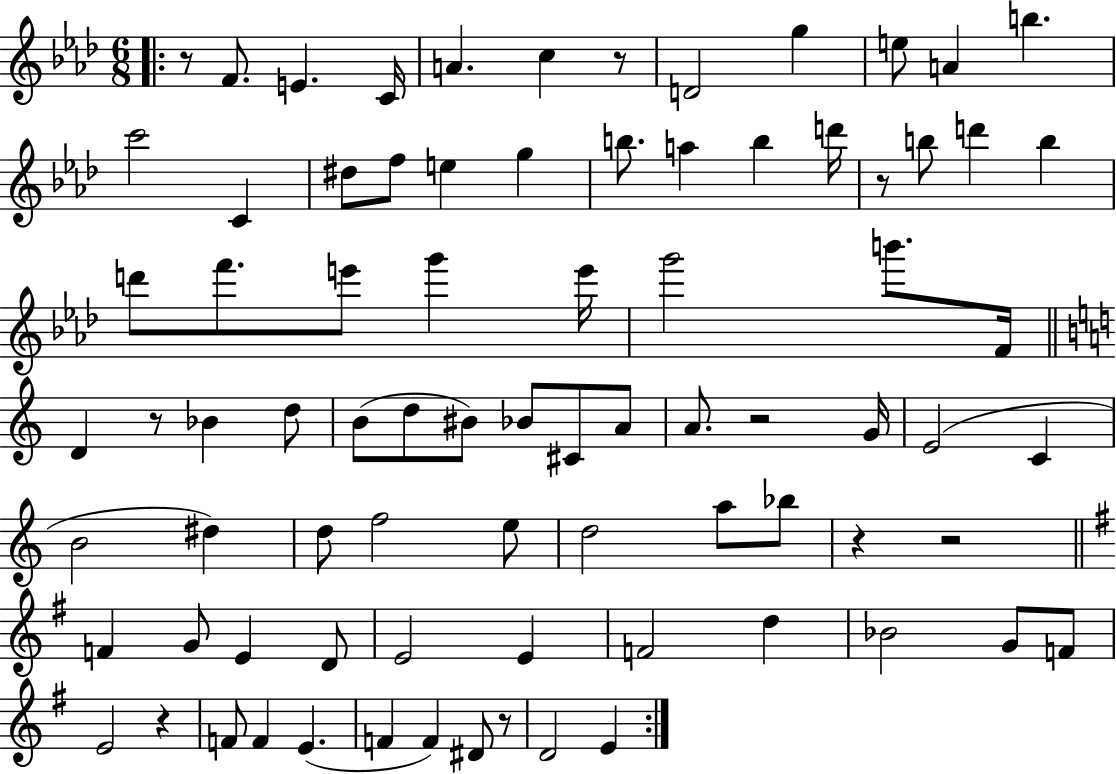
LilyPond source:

{
  \clef treble
  \numericTimeSignature
  \time 6/8
  \key aes \major
  \repeat volta 2 { \bar ".|:" r8 f'8. e'4. c'16 | a'4. c''4 r8 | d'2 g''4 | e''8 a'4 b''4. | \break c'''2 c'4 | dis''8 f''8 e''4 g''4 | b''8. a''4 b''4 d'''16 | r8 b''8 d'''4 b''4 | \break d'''8 f'''8. e'''8 g'''4 e'''16 | g'''2 b'''8. f'16 | \bar "||" \break \key a \minor d'4 r8 bes'4 d''8 | b'8( d''8 bis'8) bes'8 cis'8 a'8 | a'8. r2 g'16 | e'2( c'4 | \break b'2 dis''4) | d''8 f''2 e''8 | d''2 a''8 bes''8 | r4 r2 | \break \bar "||" \break \key g \major f'4 g'8 e'4 d'8 | e'2 e'4 | f'2 d''4 | bes'2 g'8 f'8 | \break e'2 r4 | f'8 f'4 e'4.( | f'4 f'4) dis'8 r8 | d'2 e'4 | \break }
}